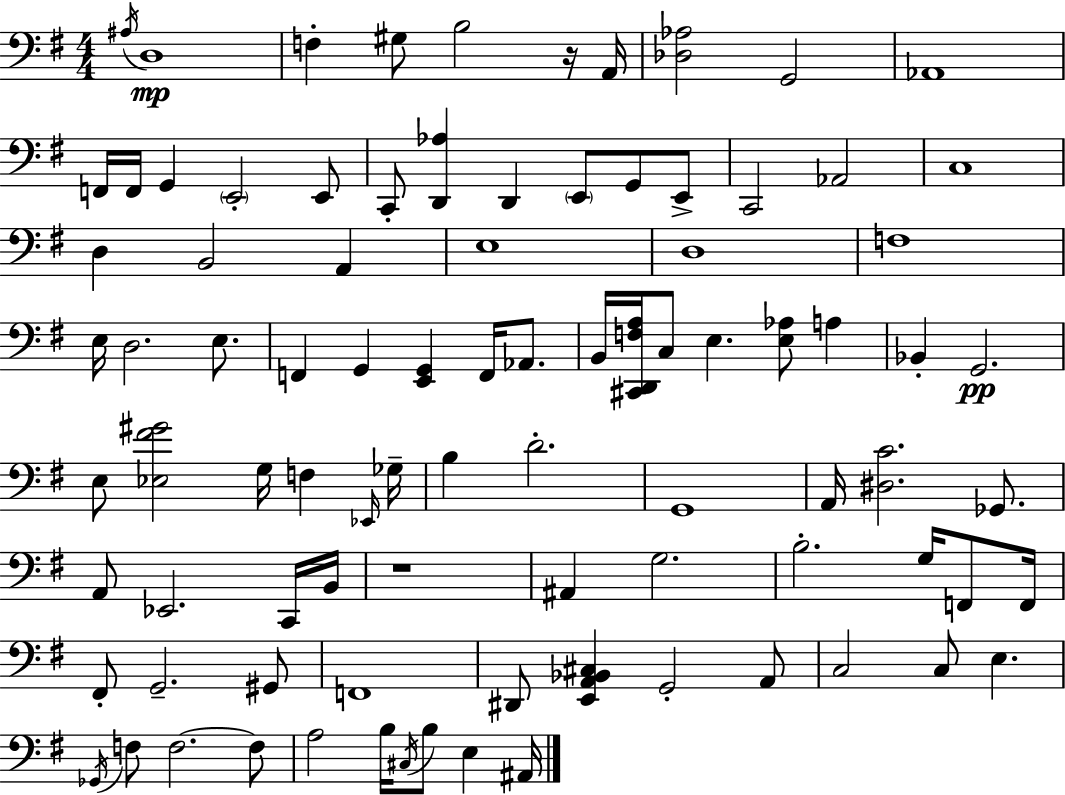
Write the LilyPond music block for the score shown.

{
  \clef bass
  \numericTimeSignature
  \time 4/4
  \key g \major
  \acciaccatura { ais16 }\mp d1 | f4-. gis8 b2 r16 a,16 | <des aes>2 g,2 | aes,1 | \break f,16 f,16 g,4 \parenthesize e,2-. e,8 | c,8-. <d, aes>4 d,4 \parenthesize e,8 g,8 e,8-> | c,2 aes,2 | c1 | \break d4 b,2 a,4 | e1 | d1 | f1 | \break e16 d2. e8. | f,4 g,4 <e, g,>4 f,16 aes,8. | b,16 <cis, d, f a>16 c8 e4. <e aes>8 a4 | bes,4-. g,2.\pp | \break e8 <ees fis' gis'>2 g16 f4 \grace { ees,16 } ges16-- | b4 d'2.-. | g,1 | a,16 <dis c'>2. ges,8. | \break a,8 ees,2. c,16 b,16 | r1 | ais,4 g2. | b2.-. g16 f,8 f,16 | \break fis,8-. g,2.-- gis,8 | f,1 | dis,8 <e, a, bes, cis>4 g,2-. a,8 | c2 c8 e4. | \break \acciaccatura { ges,16 } f8 f2.~ f8 | a2 b16 \acciaccatura { cis16 } b8 e4 ais,16 | \bar "|."
}